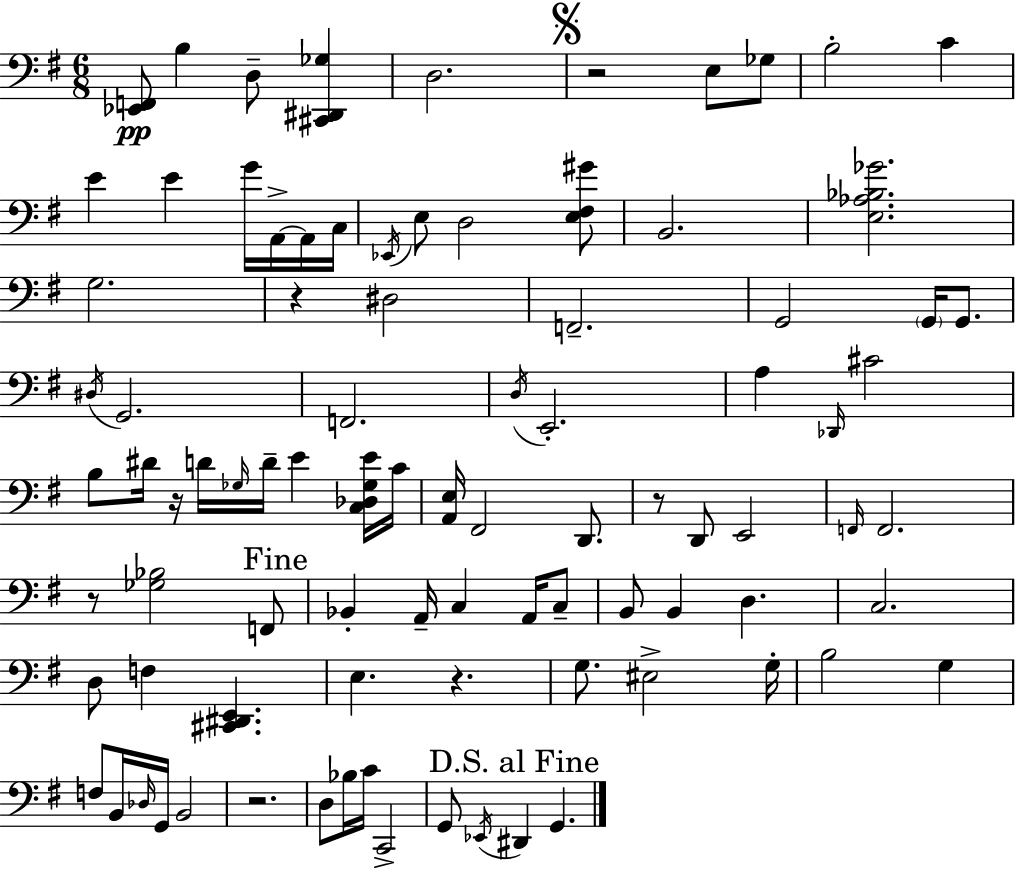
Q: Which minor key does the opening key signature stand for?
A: E minor